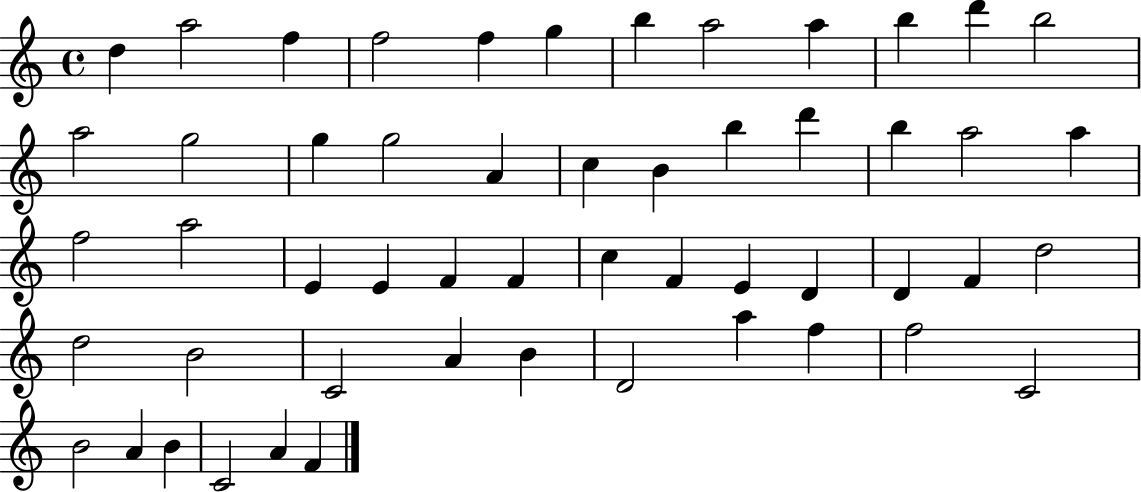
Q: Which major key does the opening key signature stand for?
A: C major